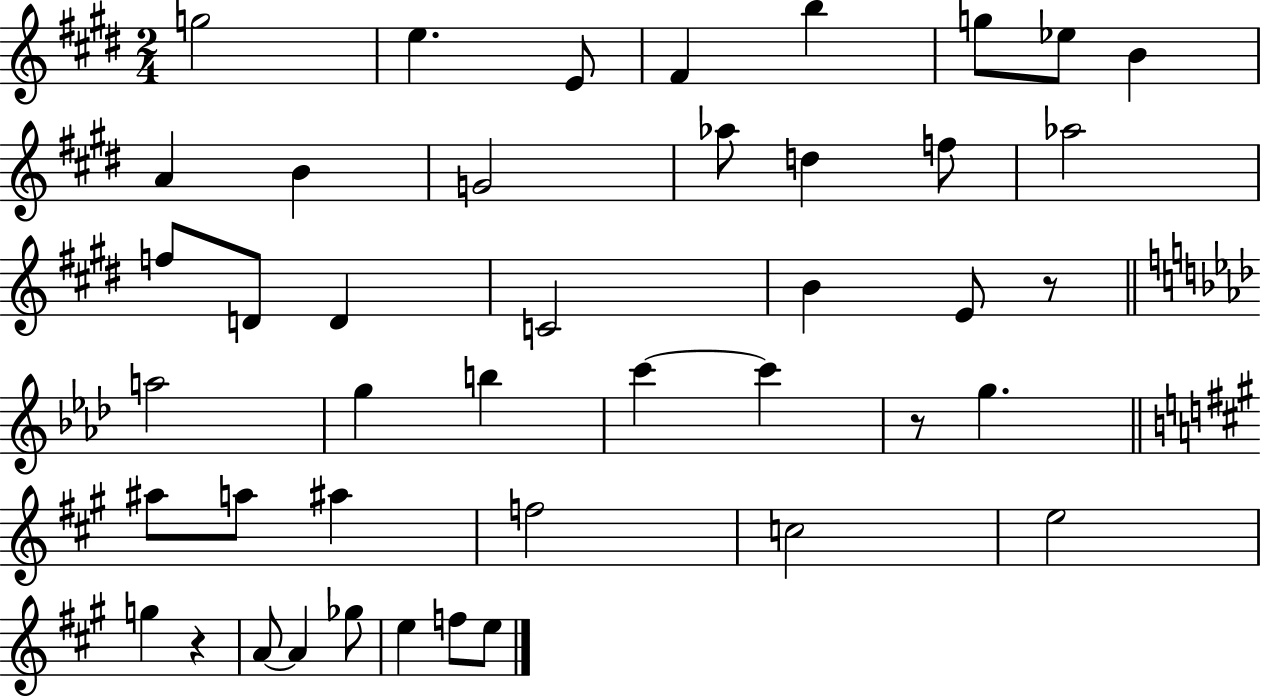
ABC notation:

X:1
T:
M:2/4
L:1/8
K:E
=g4 | e3 E | F2 b2 | =g _e B2 |
A2 B2 | =G4 | _a =d2 =f | _a4 |
=f =D =D2 | =C4 | B2 E z ||
K:Ab
=a4 | g2 =b2 | c'2- c'2 | z g3 ||
K:A
^a =a ^a2 | =f4 | =c4 | e4 |
=g2 z2 | A- A2 _g | e2 =f e |]